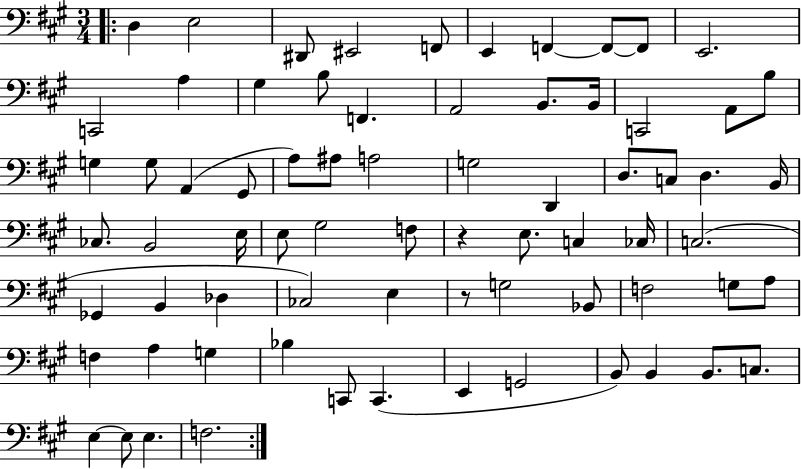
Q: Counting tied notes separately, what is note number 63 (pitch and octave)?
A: B2